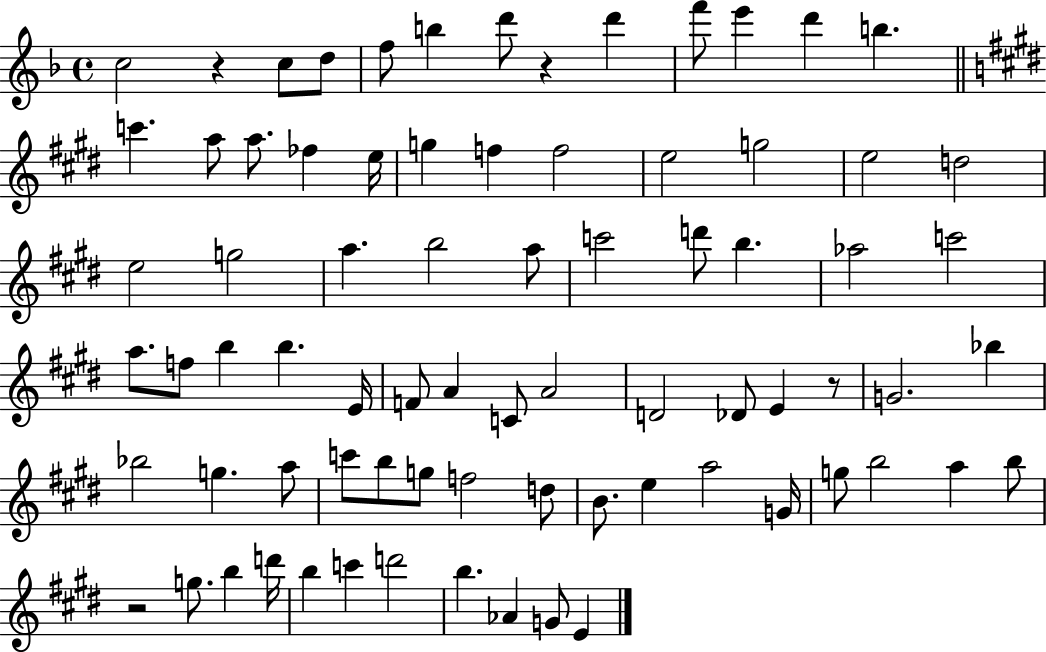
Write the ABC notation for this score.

X:1
T:
M:C
L:1/8
K:F
c4 z2 c d | f =b2 d' z2 d'2 | f' e'2 d'2 =b3 ||
K:E
=c'3 a a3/2 _f2 e/2 | =g2 =f2 =f4 | e4 =g4 | e4 =d4 |
e4 =g4 | a3 b4 a | =c'4 =d' b3 | _a4 =c'4 |
a3/2 =f b2 b3 E/2 | =F A2 =C A4 | =D4 _D E2 z | =G6 _b2 |
_b4 =g3 a | =c' b =g =f4 =d | B3/2 e2 a4 =G/2 | =g b4 a2 b |
z4 =g3/2 b2 =d'/2 | b2 =c'2 =d'4 | b3 _A2 =G E2 |]